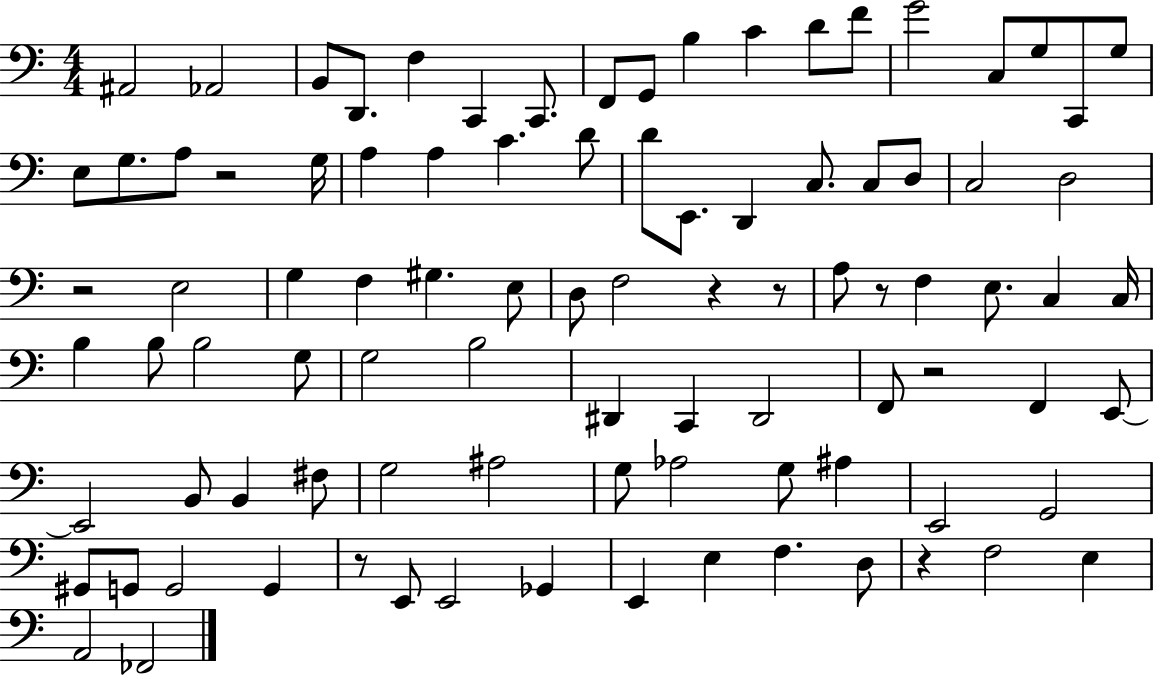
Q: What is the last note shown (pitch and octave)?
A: Fb2